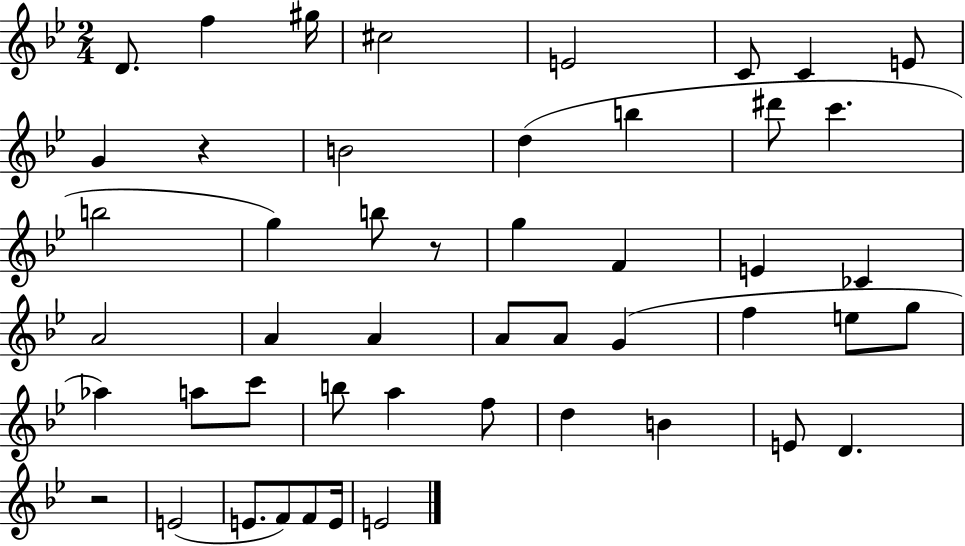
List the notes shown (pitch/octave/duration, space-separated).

D4/e. F5/q G#5/s C#5/h E4/h C4/e C4/q E4/e G4/q R/q B4/h D5/q B5/q D#6/e C6/q. B5/h G5/q B5/e R/e G5/q F4/q E4/q Cb4/q A4/h A4/q A4/q A4/e A4/e G4/q F5/q E5/e G5/e Ab5/q A5/e C6/e B5/e A5/q F5/e D5/q B4/q E4/e D4/q. R/h E4/h E4/e. F4/e F4/e E4/s E4/h